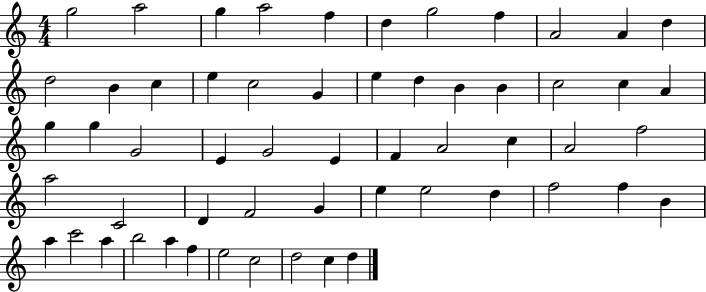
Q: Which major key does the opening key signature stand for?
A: C major